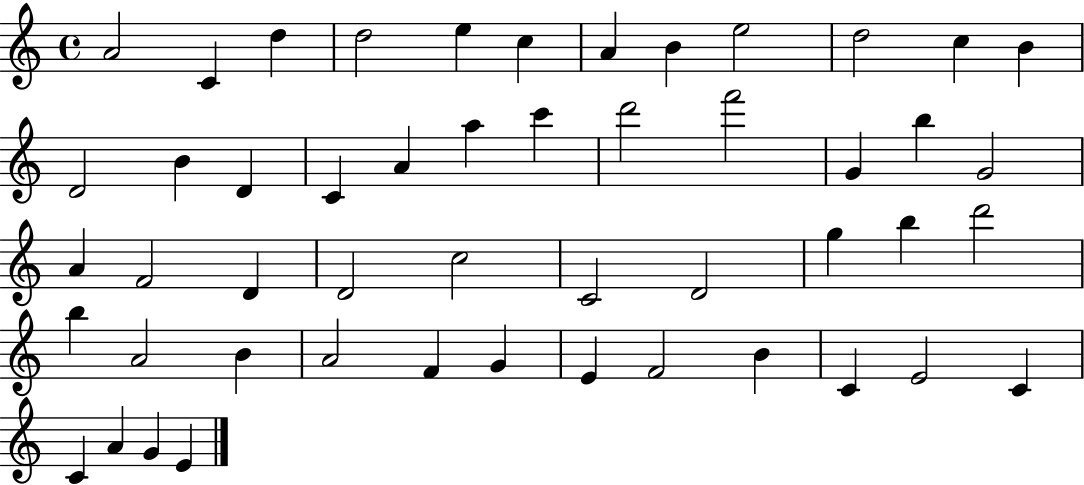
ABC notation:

X:1
T:
M:C
L:1/8
K:C
A4 C2 d2 | d4 e2 c2 | A2 B2 e4 | d4 c2 B2 |
D4 B2 D2 | C2 A2 a2 c'2 | d'4 f'4 | G2 b2 G4 |
A2 F4 D2 | D4 c4 | C4 D4 | g2 b2 d'4 |
b2 A4 B2 | A4 F2 G2 | E2 F4 B2 | C2 E4 C2 |
C2 A2 G2 E2 |]